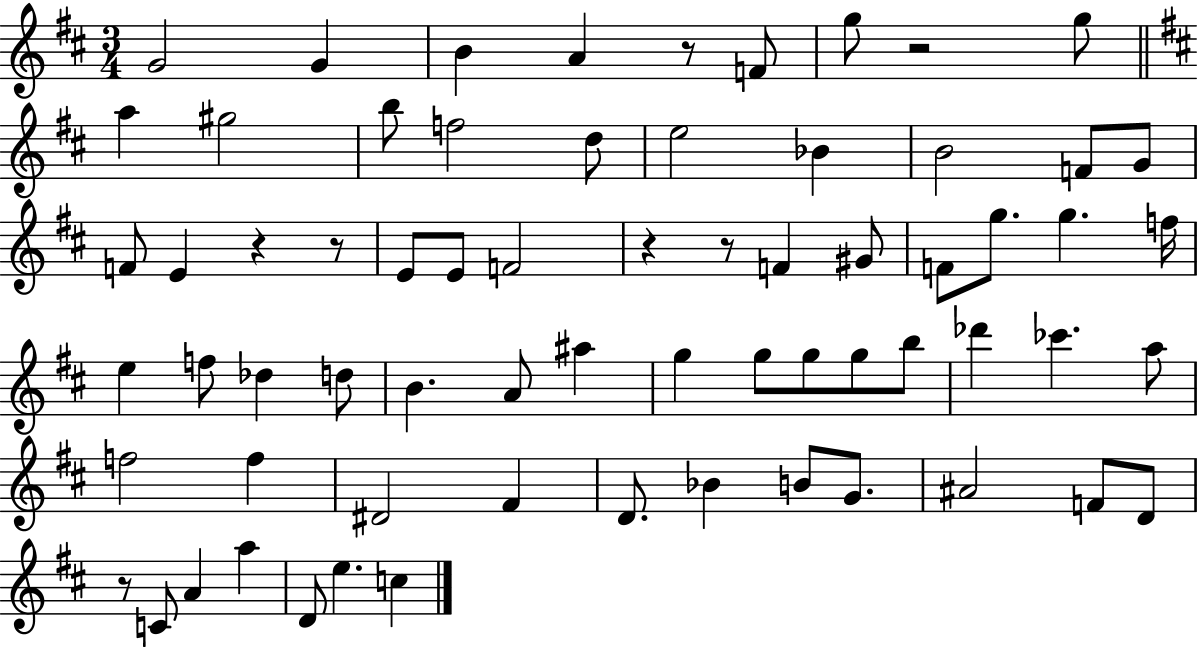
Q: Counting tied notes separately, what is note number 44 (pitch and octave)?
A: F5